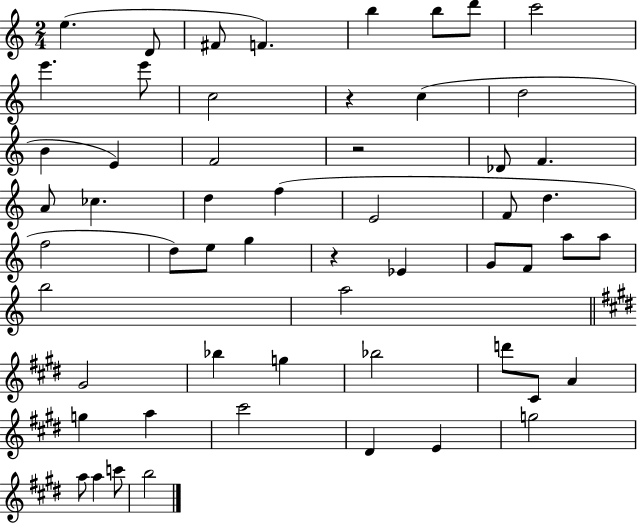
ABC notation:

X:1
T:
M:2/4
L:1/8
K:C
(e3 D | ^F =F3) | b2 b d' | c'4 |
e'3 e' | c4 | z2 (c2 | d4 |
B2 E2) | F4 | z4 | _D F3 |
A _c3 | d2 (f2 | E4 | F d3 |
f4 | d) e g2 | z2 _E2 | G F a a |
b4 | a4 ||
K:E
G4 | _b2 =g2 | _b4 | =d' C A2 |
=g2 a2 | c'4 | D2 E2 | =g4 |
a a2 =c' | b4 |]